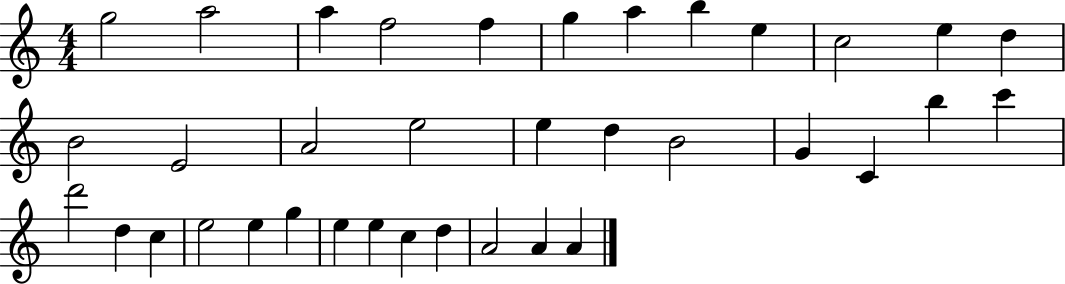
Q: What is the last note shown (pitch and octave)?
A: A4